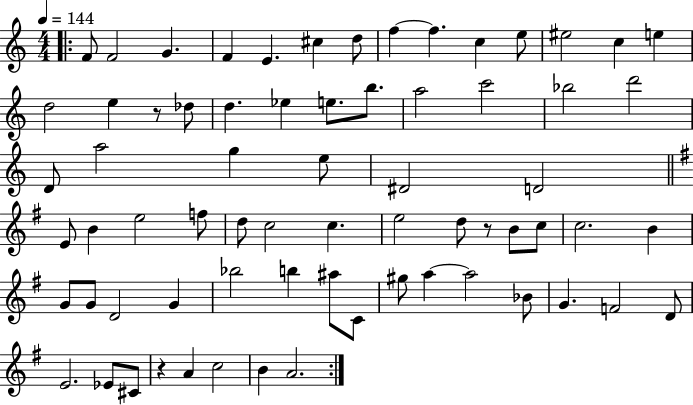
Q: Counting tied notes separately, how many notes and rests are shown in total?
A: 69